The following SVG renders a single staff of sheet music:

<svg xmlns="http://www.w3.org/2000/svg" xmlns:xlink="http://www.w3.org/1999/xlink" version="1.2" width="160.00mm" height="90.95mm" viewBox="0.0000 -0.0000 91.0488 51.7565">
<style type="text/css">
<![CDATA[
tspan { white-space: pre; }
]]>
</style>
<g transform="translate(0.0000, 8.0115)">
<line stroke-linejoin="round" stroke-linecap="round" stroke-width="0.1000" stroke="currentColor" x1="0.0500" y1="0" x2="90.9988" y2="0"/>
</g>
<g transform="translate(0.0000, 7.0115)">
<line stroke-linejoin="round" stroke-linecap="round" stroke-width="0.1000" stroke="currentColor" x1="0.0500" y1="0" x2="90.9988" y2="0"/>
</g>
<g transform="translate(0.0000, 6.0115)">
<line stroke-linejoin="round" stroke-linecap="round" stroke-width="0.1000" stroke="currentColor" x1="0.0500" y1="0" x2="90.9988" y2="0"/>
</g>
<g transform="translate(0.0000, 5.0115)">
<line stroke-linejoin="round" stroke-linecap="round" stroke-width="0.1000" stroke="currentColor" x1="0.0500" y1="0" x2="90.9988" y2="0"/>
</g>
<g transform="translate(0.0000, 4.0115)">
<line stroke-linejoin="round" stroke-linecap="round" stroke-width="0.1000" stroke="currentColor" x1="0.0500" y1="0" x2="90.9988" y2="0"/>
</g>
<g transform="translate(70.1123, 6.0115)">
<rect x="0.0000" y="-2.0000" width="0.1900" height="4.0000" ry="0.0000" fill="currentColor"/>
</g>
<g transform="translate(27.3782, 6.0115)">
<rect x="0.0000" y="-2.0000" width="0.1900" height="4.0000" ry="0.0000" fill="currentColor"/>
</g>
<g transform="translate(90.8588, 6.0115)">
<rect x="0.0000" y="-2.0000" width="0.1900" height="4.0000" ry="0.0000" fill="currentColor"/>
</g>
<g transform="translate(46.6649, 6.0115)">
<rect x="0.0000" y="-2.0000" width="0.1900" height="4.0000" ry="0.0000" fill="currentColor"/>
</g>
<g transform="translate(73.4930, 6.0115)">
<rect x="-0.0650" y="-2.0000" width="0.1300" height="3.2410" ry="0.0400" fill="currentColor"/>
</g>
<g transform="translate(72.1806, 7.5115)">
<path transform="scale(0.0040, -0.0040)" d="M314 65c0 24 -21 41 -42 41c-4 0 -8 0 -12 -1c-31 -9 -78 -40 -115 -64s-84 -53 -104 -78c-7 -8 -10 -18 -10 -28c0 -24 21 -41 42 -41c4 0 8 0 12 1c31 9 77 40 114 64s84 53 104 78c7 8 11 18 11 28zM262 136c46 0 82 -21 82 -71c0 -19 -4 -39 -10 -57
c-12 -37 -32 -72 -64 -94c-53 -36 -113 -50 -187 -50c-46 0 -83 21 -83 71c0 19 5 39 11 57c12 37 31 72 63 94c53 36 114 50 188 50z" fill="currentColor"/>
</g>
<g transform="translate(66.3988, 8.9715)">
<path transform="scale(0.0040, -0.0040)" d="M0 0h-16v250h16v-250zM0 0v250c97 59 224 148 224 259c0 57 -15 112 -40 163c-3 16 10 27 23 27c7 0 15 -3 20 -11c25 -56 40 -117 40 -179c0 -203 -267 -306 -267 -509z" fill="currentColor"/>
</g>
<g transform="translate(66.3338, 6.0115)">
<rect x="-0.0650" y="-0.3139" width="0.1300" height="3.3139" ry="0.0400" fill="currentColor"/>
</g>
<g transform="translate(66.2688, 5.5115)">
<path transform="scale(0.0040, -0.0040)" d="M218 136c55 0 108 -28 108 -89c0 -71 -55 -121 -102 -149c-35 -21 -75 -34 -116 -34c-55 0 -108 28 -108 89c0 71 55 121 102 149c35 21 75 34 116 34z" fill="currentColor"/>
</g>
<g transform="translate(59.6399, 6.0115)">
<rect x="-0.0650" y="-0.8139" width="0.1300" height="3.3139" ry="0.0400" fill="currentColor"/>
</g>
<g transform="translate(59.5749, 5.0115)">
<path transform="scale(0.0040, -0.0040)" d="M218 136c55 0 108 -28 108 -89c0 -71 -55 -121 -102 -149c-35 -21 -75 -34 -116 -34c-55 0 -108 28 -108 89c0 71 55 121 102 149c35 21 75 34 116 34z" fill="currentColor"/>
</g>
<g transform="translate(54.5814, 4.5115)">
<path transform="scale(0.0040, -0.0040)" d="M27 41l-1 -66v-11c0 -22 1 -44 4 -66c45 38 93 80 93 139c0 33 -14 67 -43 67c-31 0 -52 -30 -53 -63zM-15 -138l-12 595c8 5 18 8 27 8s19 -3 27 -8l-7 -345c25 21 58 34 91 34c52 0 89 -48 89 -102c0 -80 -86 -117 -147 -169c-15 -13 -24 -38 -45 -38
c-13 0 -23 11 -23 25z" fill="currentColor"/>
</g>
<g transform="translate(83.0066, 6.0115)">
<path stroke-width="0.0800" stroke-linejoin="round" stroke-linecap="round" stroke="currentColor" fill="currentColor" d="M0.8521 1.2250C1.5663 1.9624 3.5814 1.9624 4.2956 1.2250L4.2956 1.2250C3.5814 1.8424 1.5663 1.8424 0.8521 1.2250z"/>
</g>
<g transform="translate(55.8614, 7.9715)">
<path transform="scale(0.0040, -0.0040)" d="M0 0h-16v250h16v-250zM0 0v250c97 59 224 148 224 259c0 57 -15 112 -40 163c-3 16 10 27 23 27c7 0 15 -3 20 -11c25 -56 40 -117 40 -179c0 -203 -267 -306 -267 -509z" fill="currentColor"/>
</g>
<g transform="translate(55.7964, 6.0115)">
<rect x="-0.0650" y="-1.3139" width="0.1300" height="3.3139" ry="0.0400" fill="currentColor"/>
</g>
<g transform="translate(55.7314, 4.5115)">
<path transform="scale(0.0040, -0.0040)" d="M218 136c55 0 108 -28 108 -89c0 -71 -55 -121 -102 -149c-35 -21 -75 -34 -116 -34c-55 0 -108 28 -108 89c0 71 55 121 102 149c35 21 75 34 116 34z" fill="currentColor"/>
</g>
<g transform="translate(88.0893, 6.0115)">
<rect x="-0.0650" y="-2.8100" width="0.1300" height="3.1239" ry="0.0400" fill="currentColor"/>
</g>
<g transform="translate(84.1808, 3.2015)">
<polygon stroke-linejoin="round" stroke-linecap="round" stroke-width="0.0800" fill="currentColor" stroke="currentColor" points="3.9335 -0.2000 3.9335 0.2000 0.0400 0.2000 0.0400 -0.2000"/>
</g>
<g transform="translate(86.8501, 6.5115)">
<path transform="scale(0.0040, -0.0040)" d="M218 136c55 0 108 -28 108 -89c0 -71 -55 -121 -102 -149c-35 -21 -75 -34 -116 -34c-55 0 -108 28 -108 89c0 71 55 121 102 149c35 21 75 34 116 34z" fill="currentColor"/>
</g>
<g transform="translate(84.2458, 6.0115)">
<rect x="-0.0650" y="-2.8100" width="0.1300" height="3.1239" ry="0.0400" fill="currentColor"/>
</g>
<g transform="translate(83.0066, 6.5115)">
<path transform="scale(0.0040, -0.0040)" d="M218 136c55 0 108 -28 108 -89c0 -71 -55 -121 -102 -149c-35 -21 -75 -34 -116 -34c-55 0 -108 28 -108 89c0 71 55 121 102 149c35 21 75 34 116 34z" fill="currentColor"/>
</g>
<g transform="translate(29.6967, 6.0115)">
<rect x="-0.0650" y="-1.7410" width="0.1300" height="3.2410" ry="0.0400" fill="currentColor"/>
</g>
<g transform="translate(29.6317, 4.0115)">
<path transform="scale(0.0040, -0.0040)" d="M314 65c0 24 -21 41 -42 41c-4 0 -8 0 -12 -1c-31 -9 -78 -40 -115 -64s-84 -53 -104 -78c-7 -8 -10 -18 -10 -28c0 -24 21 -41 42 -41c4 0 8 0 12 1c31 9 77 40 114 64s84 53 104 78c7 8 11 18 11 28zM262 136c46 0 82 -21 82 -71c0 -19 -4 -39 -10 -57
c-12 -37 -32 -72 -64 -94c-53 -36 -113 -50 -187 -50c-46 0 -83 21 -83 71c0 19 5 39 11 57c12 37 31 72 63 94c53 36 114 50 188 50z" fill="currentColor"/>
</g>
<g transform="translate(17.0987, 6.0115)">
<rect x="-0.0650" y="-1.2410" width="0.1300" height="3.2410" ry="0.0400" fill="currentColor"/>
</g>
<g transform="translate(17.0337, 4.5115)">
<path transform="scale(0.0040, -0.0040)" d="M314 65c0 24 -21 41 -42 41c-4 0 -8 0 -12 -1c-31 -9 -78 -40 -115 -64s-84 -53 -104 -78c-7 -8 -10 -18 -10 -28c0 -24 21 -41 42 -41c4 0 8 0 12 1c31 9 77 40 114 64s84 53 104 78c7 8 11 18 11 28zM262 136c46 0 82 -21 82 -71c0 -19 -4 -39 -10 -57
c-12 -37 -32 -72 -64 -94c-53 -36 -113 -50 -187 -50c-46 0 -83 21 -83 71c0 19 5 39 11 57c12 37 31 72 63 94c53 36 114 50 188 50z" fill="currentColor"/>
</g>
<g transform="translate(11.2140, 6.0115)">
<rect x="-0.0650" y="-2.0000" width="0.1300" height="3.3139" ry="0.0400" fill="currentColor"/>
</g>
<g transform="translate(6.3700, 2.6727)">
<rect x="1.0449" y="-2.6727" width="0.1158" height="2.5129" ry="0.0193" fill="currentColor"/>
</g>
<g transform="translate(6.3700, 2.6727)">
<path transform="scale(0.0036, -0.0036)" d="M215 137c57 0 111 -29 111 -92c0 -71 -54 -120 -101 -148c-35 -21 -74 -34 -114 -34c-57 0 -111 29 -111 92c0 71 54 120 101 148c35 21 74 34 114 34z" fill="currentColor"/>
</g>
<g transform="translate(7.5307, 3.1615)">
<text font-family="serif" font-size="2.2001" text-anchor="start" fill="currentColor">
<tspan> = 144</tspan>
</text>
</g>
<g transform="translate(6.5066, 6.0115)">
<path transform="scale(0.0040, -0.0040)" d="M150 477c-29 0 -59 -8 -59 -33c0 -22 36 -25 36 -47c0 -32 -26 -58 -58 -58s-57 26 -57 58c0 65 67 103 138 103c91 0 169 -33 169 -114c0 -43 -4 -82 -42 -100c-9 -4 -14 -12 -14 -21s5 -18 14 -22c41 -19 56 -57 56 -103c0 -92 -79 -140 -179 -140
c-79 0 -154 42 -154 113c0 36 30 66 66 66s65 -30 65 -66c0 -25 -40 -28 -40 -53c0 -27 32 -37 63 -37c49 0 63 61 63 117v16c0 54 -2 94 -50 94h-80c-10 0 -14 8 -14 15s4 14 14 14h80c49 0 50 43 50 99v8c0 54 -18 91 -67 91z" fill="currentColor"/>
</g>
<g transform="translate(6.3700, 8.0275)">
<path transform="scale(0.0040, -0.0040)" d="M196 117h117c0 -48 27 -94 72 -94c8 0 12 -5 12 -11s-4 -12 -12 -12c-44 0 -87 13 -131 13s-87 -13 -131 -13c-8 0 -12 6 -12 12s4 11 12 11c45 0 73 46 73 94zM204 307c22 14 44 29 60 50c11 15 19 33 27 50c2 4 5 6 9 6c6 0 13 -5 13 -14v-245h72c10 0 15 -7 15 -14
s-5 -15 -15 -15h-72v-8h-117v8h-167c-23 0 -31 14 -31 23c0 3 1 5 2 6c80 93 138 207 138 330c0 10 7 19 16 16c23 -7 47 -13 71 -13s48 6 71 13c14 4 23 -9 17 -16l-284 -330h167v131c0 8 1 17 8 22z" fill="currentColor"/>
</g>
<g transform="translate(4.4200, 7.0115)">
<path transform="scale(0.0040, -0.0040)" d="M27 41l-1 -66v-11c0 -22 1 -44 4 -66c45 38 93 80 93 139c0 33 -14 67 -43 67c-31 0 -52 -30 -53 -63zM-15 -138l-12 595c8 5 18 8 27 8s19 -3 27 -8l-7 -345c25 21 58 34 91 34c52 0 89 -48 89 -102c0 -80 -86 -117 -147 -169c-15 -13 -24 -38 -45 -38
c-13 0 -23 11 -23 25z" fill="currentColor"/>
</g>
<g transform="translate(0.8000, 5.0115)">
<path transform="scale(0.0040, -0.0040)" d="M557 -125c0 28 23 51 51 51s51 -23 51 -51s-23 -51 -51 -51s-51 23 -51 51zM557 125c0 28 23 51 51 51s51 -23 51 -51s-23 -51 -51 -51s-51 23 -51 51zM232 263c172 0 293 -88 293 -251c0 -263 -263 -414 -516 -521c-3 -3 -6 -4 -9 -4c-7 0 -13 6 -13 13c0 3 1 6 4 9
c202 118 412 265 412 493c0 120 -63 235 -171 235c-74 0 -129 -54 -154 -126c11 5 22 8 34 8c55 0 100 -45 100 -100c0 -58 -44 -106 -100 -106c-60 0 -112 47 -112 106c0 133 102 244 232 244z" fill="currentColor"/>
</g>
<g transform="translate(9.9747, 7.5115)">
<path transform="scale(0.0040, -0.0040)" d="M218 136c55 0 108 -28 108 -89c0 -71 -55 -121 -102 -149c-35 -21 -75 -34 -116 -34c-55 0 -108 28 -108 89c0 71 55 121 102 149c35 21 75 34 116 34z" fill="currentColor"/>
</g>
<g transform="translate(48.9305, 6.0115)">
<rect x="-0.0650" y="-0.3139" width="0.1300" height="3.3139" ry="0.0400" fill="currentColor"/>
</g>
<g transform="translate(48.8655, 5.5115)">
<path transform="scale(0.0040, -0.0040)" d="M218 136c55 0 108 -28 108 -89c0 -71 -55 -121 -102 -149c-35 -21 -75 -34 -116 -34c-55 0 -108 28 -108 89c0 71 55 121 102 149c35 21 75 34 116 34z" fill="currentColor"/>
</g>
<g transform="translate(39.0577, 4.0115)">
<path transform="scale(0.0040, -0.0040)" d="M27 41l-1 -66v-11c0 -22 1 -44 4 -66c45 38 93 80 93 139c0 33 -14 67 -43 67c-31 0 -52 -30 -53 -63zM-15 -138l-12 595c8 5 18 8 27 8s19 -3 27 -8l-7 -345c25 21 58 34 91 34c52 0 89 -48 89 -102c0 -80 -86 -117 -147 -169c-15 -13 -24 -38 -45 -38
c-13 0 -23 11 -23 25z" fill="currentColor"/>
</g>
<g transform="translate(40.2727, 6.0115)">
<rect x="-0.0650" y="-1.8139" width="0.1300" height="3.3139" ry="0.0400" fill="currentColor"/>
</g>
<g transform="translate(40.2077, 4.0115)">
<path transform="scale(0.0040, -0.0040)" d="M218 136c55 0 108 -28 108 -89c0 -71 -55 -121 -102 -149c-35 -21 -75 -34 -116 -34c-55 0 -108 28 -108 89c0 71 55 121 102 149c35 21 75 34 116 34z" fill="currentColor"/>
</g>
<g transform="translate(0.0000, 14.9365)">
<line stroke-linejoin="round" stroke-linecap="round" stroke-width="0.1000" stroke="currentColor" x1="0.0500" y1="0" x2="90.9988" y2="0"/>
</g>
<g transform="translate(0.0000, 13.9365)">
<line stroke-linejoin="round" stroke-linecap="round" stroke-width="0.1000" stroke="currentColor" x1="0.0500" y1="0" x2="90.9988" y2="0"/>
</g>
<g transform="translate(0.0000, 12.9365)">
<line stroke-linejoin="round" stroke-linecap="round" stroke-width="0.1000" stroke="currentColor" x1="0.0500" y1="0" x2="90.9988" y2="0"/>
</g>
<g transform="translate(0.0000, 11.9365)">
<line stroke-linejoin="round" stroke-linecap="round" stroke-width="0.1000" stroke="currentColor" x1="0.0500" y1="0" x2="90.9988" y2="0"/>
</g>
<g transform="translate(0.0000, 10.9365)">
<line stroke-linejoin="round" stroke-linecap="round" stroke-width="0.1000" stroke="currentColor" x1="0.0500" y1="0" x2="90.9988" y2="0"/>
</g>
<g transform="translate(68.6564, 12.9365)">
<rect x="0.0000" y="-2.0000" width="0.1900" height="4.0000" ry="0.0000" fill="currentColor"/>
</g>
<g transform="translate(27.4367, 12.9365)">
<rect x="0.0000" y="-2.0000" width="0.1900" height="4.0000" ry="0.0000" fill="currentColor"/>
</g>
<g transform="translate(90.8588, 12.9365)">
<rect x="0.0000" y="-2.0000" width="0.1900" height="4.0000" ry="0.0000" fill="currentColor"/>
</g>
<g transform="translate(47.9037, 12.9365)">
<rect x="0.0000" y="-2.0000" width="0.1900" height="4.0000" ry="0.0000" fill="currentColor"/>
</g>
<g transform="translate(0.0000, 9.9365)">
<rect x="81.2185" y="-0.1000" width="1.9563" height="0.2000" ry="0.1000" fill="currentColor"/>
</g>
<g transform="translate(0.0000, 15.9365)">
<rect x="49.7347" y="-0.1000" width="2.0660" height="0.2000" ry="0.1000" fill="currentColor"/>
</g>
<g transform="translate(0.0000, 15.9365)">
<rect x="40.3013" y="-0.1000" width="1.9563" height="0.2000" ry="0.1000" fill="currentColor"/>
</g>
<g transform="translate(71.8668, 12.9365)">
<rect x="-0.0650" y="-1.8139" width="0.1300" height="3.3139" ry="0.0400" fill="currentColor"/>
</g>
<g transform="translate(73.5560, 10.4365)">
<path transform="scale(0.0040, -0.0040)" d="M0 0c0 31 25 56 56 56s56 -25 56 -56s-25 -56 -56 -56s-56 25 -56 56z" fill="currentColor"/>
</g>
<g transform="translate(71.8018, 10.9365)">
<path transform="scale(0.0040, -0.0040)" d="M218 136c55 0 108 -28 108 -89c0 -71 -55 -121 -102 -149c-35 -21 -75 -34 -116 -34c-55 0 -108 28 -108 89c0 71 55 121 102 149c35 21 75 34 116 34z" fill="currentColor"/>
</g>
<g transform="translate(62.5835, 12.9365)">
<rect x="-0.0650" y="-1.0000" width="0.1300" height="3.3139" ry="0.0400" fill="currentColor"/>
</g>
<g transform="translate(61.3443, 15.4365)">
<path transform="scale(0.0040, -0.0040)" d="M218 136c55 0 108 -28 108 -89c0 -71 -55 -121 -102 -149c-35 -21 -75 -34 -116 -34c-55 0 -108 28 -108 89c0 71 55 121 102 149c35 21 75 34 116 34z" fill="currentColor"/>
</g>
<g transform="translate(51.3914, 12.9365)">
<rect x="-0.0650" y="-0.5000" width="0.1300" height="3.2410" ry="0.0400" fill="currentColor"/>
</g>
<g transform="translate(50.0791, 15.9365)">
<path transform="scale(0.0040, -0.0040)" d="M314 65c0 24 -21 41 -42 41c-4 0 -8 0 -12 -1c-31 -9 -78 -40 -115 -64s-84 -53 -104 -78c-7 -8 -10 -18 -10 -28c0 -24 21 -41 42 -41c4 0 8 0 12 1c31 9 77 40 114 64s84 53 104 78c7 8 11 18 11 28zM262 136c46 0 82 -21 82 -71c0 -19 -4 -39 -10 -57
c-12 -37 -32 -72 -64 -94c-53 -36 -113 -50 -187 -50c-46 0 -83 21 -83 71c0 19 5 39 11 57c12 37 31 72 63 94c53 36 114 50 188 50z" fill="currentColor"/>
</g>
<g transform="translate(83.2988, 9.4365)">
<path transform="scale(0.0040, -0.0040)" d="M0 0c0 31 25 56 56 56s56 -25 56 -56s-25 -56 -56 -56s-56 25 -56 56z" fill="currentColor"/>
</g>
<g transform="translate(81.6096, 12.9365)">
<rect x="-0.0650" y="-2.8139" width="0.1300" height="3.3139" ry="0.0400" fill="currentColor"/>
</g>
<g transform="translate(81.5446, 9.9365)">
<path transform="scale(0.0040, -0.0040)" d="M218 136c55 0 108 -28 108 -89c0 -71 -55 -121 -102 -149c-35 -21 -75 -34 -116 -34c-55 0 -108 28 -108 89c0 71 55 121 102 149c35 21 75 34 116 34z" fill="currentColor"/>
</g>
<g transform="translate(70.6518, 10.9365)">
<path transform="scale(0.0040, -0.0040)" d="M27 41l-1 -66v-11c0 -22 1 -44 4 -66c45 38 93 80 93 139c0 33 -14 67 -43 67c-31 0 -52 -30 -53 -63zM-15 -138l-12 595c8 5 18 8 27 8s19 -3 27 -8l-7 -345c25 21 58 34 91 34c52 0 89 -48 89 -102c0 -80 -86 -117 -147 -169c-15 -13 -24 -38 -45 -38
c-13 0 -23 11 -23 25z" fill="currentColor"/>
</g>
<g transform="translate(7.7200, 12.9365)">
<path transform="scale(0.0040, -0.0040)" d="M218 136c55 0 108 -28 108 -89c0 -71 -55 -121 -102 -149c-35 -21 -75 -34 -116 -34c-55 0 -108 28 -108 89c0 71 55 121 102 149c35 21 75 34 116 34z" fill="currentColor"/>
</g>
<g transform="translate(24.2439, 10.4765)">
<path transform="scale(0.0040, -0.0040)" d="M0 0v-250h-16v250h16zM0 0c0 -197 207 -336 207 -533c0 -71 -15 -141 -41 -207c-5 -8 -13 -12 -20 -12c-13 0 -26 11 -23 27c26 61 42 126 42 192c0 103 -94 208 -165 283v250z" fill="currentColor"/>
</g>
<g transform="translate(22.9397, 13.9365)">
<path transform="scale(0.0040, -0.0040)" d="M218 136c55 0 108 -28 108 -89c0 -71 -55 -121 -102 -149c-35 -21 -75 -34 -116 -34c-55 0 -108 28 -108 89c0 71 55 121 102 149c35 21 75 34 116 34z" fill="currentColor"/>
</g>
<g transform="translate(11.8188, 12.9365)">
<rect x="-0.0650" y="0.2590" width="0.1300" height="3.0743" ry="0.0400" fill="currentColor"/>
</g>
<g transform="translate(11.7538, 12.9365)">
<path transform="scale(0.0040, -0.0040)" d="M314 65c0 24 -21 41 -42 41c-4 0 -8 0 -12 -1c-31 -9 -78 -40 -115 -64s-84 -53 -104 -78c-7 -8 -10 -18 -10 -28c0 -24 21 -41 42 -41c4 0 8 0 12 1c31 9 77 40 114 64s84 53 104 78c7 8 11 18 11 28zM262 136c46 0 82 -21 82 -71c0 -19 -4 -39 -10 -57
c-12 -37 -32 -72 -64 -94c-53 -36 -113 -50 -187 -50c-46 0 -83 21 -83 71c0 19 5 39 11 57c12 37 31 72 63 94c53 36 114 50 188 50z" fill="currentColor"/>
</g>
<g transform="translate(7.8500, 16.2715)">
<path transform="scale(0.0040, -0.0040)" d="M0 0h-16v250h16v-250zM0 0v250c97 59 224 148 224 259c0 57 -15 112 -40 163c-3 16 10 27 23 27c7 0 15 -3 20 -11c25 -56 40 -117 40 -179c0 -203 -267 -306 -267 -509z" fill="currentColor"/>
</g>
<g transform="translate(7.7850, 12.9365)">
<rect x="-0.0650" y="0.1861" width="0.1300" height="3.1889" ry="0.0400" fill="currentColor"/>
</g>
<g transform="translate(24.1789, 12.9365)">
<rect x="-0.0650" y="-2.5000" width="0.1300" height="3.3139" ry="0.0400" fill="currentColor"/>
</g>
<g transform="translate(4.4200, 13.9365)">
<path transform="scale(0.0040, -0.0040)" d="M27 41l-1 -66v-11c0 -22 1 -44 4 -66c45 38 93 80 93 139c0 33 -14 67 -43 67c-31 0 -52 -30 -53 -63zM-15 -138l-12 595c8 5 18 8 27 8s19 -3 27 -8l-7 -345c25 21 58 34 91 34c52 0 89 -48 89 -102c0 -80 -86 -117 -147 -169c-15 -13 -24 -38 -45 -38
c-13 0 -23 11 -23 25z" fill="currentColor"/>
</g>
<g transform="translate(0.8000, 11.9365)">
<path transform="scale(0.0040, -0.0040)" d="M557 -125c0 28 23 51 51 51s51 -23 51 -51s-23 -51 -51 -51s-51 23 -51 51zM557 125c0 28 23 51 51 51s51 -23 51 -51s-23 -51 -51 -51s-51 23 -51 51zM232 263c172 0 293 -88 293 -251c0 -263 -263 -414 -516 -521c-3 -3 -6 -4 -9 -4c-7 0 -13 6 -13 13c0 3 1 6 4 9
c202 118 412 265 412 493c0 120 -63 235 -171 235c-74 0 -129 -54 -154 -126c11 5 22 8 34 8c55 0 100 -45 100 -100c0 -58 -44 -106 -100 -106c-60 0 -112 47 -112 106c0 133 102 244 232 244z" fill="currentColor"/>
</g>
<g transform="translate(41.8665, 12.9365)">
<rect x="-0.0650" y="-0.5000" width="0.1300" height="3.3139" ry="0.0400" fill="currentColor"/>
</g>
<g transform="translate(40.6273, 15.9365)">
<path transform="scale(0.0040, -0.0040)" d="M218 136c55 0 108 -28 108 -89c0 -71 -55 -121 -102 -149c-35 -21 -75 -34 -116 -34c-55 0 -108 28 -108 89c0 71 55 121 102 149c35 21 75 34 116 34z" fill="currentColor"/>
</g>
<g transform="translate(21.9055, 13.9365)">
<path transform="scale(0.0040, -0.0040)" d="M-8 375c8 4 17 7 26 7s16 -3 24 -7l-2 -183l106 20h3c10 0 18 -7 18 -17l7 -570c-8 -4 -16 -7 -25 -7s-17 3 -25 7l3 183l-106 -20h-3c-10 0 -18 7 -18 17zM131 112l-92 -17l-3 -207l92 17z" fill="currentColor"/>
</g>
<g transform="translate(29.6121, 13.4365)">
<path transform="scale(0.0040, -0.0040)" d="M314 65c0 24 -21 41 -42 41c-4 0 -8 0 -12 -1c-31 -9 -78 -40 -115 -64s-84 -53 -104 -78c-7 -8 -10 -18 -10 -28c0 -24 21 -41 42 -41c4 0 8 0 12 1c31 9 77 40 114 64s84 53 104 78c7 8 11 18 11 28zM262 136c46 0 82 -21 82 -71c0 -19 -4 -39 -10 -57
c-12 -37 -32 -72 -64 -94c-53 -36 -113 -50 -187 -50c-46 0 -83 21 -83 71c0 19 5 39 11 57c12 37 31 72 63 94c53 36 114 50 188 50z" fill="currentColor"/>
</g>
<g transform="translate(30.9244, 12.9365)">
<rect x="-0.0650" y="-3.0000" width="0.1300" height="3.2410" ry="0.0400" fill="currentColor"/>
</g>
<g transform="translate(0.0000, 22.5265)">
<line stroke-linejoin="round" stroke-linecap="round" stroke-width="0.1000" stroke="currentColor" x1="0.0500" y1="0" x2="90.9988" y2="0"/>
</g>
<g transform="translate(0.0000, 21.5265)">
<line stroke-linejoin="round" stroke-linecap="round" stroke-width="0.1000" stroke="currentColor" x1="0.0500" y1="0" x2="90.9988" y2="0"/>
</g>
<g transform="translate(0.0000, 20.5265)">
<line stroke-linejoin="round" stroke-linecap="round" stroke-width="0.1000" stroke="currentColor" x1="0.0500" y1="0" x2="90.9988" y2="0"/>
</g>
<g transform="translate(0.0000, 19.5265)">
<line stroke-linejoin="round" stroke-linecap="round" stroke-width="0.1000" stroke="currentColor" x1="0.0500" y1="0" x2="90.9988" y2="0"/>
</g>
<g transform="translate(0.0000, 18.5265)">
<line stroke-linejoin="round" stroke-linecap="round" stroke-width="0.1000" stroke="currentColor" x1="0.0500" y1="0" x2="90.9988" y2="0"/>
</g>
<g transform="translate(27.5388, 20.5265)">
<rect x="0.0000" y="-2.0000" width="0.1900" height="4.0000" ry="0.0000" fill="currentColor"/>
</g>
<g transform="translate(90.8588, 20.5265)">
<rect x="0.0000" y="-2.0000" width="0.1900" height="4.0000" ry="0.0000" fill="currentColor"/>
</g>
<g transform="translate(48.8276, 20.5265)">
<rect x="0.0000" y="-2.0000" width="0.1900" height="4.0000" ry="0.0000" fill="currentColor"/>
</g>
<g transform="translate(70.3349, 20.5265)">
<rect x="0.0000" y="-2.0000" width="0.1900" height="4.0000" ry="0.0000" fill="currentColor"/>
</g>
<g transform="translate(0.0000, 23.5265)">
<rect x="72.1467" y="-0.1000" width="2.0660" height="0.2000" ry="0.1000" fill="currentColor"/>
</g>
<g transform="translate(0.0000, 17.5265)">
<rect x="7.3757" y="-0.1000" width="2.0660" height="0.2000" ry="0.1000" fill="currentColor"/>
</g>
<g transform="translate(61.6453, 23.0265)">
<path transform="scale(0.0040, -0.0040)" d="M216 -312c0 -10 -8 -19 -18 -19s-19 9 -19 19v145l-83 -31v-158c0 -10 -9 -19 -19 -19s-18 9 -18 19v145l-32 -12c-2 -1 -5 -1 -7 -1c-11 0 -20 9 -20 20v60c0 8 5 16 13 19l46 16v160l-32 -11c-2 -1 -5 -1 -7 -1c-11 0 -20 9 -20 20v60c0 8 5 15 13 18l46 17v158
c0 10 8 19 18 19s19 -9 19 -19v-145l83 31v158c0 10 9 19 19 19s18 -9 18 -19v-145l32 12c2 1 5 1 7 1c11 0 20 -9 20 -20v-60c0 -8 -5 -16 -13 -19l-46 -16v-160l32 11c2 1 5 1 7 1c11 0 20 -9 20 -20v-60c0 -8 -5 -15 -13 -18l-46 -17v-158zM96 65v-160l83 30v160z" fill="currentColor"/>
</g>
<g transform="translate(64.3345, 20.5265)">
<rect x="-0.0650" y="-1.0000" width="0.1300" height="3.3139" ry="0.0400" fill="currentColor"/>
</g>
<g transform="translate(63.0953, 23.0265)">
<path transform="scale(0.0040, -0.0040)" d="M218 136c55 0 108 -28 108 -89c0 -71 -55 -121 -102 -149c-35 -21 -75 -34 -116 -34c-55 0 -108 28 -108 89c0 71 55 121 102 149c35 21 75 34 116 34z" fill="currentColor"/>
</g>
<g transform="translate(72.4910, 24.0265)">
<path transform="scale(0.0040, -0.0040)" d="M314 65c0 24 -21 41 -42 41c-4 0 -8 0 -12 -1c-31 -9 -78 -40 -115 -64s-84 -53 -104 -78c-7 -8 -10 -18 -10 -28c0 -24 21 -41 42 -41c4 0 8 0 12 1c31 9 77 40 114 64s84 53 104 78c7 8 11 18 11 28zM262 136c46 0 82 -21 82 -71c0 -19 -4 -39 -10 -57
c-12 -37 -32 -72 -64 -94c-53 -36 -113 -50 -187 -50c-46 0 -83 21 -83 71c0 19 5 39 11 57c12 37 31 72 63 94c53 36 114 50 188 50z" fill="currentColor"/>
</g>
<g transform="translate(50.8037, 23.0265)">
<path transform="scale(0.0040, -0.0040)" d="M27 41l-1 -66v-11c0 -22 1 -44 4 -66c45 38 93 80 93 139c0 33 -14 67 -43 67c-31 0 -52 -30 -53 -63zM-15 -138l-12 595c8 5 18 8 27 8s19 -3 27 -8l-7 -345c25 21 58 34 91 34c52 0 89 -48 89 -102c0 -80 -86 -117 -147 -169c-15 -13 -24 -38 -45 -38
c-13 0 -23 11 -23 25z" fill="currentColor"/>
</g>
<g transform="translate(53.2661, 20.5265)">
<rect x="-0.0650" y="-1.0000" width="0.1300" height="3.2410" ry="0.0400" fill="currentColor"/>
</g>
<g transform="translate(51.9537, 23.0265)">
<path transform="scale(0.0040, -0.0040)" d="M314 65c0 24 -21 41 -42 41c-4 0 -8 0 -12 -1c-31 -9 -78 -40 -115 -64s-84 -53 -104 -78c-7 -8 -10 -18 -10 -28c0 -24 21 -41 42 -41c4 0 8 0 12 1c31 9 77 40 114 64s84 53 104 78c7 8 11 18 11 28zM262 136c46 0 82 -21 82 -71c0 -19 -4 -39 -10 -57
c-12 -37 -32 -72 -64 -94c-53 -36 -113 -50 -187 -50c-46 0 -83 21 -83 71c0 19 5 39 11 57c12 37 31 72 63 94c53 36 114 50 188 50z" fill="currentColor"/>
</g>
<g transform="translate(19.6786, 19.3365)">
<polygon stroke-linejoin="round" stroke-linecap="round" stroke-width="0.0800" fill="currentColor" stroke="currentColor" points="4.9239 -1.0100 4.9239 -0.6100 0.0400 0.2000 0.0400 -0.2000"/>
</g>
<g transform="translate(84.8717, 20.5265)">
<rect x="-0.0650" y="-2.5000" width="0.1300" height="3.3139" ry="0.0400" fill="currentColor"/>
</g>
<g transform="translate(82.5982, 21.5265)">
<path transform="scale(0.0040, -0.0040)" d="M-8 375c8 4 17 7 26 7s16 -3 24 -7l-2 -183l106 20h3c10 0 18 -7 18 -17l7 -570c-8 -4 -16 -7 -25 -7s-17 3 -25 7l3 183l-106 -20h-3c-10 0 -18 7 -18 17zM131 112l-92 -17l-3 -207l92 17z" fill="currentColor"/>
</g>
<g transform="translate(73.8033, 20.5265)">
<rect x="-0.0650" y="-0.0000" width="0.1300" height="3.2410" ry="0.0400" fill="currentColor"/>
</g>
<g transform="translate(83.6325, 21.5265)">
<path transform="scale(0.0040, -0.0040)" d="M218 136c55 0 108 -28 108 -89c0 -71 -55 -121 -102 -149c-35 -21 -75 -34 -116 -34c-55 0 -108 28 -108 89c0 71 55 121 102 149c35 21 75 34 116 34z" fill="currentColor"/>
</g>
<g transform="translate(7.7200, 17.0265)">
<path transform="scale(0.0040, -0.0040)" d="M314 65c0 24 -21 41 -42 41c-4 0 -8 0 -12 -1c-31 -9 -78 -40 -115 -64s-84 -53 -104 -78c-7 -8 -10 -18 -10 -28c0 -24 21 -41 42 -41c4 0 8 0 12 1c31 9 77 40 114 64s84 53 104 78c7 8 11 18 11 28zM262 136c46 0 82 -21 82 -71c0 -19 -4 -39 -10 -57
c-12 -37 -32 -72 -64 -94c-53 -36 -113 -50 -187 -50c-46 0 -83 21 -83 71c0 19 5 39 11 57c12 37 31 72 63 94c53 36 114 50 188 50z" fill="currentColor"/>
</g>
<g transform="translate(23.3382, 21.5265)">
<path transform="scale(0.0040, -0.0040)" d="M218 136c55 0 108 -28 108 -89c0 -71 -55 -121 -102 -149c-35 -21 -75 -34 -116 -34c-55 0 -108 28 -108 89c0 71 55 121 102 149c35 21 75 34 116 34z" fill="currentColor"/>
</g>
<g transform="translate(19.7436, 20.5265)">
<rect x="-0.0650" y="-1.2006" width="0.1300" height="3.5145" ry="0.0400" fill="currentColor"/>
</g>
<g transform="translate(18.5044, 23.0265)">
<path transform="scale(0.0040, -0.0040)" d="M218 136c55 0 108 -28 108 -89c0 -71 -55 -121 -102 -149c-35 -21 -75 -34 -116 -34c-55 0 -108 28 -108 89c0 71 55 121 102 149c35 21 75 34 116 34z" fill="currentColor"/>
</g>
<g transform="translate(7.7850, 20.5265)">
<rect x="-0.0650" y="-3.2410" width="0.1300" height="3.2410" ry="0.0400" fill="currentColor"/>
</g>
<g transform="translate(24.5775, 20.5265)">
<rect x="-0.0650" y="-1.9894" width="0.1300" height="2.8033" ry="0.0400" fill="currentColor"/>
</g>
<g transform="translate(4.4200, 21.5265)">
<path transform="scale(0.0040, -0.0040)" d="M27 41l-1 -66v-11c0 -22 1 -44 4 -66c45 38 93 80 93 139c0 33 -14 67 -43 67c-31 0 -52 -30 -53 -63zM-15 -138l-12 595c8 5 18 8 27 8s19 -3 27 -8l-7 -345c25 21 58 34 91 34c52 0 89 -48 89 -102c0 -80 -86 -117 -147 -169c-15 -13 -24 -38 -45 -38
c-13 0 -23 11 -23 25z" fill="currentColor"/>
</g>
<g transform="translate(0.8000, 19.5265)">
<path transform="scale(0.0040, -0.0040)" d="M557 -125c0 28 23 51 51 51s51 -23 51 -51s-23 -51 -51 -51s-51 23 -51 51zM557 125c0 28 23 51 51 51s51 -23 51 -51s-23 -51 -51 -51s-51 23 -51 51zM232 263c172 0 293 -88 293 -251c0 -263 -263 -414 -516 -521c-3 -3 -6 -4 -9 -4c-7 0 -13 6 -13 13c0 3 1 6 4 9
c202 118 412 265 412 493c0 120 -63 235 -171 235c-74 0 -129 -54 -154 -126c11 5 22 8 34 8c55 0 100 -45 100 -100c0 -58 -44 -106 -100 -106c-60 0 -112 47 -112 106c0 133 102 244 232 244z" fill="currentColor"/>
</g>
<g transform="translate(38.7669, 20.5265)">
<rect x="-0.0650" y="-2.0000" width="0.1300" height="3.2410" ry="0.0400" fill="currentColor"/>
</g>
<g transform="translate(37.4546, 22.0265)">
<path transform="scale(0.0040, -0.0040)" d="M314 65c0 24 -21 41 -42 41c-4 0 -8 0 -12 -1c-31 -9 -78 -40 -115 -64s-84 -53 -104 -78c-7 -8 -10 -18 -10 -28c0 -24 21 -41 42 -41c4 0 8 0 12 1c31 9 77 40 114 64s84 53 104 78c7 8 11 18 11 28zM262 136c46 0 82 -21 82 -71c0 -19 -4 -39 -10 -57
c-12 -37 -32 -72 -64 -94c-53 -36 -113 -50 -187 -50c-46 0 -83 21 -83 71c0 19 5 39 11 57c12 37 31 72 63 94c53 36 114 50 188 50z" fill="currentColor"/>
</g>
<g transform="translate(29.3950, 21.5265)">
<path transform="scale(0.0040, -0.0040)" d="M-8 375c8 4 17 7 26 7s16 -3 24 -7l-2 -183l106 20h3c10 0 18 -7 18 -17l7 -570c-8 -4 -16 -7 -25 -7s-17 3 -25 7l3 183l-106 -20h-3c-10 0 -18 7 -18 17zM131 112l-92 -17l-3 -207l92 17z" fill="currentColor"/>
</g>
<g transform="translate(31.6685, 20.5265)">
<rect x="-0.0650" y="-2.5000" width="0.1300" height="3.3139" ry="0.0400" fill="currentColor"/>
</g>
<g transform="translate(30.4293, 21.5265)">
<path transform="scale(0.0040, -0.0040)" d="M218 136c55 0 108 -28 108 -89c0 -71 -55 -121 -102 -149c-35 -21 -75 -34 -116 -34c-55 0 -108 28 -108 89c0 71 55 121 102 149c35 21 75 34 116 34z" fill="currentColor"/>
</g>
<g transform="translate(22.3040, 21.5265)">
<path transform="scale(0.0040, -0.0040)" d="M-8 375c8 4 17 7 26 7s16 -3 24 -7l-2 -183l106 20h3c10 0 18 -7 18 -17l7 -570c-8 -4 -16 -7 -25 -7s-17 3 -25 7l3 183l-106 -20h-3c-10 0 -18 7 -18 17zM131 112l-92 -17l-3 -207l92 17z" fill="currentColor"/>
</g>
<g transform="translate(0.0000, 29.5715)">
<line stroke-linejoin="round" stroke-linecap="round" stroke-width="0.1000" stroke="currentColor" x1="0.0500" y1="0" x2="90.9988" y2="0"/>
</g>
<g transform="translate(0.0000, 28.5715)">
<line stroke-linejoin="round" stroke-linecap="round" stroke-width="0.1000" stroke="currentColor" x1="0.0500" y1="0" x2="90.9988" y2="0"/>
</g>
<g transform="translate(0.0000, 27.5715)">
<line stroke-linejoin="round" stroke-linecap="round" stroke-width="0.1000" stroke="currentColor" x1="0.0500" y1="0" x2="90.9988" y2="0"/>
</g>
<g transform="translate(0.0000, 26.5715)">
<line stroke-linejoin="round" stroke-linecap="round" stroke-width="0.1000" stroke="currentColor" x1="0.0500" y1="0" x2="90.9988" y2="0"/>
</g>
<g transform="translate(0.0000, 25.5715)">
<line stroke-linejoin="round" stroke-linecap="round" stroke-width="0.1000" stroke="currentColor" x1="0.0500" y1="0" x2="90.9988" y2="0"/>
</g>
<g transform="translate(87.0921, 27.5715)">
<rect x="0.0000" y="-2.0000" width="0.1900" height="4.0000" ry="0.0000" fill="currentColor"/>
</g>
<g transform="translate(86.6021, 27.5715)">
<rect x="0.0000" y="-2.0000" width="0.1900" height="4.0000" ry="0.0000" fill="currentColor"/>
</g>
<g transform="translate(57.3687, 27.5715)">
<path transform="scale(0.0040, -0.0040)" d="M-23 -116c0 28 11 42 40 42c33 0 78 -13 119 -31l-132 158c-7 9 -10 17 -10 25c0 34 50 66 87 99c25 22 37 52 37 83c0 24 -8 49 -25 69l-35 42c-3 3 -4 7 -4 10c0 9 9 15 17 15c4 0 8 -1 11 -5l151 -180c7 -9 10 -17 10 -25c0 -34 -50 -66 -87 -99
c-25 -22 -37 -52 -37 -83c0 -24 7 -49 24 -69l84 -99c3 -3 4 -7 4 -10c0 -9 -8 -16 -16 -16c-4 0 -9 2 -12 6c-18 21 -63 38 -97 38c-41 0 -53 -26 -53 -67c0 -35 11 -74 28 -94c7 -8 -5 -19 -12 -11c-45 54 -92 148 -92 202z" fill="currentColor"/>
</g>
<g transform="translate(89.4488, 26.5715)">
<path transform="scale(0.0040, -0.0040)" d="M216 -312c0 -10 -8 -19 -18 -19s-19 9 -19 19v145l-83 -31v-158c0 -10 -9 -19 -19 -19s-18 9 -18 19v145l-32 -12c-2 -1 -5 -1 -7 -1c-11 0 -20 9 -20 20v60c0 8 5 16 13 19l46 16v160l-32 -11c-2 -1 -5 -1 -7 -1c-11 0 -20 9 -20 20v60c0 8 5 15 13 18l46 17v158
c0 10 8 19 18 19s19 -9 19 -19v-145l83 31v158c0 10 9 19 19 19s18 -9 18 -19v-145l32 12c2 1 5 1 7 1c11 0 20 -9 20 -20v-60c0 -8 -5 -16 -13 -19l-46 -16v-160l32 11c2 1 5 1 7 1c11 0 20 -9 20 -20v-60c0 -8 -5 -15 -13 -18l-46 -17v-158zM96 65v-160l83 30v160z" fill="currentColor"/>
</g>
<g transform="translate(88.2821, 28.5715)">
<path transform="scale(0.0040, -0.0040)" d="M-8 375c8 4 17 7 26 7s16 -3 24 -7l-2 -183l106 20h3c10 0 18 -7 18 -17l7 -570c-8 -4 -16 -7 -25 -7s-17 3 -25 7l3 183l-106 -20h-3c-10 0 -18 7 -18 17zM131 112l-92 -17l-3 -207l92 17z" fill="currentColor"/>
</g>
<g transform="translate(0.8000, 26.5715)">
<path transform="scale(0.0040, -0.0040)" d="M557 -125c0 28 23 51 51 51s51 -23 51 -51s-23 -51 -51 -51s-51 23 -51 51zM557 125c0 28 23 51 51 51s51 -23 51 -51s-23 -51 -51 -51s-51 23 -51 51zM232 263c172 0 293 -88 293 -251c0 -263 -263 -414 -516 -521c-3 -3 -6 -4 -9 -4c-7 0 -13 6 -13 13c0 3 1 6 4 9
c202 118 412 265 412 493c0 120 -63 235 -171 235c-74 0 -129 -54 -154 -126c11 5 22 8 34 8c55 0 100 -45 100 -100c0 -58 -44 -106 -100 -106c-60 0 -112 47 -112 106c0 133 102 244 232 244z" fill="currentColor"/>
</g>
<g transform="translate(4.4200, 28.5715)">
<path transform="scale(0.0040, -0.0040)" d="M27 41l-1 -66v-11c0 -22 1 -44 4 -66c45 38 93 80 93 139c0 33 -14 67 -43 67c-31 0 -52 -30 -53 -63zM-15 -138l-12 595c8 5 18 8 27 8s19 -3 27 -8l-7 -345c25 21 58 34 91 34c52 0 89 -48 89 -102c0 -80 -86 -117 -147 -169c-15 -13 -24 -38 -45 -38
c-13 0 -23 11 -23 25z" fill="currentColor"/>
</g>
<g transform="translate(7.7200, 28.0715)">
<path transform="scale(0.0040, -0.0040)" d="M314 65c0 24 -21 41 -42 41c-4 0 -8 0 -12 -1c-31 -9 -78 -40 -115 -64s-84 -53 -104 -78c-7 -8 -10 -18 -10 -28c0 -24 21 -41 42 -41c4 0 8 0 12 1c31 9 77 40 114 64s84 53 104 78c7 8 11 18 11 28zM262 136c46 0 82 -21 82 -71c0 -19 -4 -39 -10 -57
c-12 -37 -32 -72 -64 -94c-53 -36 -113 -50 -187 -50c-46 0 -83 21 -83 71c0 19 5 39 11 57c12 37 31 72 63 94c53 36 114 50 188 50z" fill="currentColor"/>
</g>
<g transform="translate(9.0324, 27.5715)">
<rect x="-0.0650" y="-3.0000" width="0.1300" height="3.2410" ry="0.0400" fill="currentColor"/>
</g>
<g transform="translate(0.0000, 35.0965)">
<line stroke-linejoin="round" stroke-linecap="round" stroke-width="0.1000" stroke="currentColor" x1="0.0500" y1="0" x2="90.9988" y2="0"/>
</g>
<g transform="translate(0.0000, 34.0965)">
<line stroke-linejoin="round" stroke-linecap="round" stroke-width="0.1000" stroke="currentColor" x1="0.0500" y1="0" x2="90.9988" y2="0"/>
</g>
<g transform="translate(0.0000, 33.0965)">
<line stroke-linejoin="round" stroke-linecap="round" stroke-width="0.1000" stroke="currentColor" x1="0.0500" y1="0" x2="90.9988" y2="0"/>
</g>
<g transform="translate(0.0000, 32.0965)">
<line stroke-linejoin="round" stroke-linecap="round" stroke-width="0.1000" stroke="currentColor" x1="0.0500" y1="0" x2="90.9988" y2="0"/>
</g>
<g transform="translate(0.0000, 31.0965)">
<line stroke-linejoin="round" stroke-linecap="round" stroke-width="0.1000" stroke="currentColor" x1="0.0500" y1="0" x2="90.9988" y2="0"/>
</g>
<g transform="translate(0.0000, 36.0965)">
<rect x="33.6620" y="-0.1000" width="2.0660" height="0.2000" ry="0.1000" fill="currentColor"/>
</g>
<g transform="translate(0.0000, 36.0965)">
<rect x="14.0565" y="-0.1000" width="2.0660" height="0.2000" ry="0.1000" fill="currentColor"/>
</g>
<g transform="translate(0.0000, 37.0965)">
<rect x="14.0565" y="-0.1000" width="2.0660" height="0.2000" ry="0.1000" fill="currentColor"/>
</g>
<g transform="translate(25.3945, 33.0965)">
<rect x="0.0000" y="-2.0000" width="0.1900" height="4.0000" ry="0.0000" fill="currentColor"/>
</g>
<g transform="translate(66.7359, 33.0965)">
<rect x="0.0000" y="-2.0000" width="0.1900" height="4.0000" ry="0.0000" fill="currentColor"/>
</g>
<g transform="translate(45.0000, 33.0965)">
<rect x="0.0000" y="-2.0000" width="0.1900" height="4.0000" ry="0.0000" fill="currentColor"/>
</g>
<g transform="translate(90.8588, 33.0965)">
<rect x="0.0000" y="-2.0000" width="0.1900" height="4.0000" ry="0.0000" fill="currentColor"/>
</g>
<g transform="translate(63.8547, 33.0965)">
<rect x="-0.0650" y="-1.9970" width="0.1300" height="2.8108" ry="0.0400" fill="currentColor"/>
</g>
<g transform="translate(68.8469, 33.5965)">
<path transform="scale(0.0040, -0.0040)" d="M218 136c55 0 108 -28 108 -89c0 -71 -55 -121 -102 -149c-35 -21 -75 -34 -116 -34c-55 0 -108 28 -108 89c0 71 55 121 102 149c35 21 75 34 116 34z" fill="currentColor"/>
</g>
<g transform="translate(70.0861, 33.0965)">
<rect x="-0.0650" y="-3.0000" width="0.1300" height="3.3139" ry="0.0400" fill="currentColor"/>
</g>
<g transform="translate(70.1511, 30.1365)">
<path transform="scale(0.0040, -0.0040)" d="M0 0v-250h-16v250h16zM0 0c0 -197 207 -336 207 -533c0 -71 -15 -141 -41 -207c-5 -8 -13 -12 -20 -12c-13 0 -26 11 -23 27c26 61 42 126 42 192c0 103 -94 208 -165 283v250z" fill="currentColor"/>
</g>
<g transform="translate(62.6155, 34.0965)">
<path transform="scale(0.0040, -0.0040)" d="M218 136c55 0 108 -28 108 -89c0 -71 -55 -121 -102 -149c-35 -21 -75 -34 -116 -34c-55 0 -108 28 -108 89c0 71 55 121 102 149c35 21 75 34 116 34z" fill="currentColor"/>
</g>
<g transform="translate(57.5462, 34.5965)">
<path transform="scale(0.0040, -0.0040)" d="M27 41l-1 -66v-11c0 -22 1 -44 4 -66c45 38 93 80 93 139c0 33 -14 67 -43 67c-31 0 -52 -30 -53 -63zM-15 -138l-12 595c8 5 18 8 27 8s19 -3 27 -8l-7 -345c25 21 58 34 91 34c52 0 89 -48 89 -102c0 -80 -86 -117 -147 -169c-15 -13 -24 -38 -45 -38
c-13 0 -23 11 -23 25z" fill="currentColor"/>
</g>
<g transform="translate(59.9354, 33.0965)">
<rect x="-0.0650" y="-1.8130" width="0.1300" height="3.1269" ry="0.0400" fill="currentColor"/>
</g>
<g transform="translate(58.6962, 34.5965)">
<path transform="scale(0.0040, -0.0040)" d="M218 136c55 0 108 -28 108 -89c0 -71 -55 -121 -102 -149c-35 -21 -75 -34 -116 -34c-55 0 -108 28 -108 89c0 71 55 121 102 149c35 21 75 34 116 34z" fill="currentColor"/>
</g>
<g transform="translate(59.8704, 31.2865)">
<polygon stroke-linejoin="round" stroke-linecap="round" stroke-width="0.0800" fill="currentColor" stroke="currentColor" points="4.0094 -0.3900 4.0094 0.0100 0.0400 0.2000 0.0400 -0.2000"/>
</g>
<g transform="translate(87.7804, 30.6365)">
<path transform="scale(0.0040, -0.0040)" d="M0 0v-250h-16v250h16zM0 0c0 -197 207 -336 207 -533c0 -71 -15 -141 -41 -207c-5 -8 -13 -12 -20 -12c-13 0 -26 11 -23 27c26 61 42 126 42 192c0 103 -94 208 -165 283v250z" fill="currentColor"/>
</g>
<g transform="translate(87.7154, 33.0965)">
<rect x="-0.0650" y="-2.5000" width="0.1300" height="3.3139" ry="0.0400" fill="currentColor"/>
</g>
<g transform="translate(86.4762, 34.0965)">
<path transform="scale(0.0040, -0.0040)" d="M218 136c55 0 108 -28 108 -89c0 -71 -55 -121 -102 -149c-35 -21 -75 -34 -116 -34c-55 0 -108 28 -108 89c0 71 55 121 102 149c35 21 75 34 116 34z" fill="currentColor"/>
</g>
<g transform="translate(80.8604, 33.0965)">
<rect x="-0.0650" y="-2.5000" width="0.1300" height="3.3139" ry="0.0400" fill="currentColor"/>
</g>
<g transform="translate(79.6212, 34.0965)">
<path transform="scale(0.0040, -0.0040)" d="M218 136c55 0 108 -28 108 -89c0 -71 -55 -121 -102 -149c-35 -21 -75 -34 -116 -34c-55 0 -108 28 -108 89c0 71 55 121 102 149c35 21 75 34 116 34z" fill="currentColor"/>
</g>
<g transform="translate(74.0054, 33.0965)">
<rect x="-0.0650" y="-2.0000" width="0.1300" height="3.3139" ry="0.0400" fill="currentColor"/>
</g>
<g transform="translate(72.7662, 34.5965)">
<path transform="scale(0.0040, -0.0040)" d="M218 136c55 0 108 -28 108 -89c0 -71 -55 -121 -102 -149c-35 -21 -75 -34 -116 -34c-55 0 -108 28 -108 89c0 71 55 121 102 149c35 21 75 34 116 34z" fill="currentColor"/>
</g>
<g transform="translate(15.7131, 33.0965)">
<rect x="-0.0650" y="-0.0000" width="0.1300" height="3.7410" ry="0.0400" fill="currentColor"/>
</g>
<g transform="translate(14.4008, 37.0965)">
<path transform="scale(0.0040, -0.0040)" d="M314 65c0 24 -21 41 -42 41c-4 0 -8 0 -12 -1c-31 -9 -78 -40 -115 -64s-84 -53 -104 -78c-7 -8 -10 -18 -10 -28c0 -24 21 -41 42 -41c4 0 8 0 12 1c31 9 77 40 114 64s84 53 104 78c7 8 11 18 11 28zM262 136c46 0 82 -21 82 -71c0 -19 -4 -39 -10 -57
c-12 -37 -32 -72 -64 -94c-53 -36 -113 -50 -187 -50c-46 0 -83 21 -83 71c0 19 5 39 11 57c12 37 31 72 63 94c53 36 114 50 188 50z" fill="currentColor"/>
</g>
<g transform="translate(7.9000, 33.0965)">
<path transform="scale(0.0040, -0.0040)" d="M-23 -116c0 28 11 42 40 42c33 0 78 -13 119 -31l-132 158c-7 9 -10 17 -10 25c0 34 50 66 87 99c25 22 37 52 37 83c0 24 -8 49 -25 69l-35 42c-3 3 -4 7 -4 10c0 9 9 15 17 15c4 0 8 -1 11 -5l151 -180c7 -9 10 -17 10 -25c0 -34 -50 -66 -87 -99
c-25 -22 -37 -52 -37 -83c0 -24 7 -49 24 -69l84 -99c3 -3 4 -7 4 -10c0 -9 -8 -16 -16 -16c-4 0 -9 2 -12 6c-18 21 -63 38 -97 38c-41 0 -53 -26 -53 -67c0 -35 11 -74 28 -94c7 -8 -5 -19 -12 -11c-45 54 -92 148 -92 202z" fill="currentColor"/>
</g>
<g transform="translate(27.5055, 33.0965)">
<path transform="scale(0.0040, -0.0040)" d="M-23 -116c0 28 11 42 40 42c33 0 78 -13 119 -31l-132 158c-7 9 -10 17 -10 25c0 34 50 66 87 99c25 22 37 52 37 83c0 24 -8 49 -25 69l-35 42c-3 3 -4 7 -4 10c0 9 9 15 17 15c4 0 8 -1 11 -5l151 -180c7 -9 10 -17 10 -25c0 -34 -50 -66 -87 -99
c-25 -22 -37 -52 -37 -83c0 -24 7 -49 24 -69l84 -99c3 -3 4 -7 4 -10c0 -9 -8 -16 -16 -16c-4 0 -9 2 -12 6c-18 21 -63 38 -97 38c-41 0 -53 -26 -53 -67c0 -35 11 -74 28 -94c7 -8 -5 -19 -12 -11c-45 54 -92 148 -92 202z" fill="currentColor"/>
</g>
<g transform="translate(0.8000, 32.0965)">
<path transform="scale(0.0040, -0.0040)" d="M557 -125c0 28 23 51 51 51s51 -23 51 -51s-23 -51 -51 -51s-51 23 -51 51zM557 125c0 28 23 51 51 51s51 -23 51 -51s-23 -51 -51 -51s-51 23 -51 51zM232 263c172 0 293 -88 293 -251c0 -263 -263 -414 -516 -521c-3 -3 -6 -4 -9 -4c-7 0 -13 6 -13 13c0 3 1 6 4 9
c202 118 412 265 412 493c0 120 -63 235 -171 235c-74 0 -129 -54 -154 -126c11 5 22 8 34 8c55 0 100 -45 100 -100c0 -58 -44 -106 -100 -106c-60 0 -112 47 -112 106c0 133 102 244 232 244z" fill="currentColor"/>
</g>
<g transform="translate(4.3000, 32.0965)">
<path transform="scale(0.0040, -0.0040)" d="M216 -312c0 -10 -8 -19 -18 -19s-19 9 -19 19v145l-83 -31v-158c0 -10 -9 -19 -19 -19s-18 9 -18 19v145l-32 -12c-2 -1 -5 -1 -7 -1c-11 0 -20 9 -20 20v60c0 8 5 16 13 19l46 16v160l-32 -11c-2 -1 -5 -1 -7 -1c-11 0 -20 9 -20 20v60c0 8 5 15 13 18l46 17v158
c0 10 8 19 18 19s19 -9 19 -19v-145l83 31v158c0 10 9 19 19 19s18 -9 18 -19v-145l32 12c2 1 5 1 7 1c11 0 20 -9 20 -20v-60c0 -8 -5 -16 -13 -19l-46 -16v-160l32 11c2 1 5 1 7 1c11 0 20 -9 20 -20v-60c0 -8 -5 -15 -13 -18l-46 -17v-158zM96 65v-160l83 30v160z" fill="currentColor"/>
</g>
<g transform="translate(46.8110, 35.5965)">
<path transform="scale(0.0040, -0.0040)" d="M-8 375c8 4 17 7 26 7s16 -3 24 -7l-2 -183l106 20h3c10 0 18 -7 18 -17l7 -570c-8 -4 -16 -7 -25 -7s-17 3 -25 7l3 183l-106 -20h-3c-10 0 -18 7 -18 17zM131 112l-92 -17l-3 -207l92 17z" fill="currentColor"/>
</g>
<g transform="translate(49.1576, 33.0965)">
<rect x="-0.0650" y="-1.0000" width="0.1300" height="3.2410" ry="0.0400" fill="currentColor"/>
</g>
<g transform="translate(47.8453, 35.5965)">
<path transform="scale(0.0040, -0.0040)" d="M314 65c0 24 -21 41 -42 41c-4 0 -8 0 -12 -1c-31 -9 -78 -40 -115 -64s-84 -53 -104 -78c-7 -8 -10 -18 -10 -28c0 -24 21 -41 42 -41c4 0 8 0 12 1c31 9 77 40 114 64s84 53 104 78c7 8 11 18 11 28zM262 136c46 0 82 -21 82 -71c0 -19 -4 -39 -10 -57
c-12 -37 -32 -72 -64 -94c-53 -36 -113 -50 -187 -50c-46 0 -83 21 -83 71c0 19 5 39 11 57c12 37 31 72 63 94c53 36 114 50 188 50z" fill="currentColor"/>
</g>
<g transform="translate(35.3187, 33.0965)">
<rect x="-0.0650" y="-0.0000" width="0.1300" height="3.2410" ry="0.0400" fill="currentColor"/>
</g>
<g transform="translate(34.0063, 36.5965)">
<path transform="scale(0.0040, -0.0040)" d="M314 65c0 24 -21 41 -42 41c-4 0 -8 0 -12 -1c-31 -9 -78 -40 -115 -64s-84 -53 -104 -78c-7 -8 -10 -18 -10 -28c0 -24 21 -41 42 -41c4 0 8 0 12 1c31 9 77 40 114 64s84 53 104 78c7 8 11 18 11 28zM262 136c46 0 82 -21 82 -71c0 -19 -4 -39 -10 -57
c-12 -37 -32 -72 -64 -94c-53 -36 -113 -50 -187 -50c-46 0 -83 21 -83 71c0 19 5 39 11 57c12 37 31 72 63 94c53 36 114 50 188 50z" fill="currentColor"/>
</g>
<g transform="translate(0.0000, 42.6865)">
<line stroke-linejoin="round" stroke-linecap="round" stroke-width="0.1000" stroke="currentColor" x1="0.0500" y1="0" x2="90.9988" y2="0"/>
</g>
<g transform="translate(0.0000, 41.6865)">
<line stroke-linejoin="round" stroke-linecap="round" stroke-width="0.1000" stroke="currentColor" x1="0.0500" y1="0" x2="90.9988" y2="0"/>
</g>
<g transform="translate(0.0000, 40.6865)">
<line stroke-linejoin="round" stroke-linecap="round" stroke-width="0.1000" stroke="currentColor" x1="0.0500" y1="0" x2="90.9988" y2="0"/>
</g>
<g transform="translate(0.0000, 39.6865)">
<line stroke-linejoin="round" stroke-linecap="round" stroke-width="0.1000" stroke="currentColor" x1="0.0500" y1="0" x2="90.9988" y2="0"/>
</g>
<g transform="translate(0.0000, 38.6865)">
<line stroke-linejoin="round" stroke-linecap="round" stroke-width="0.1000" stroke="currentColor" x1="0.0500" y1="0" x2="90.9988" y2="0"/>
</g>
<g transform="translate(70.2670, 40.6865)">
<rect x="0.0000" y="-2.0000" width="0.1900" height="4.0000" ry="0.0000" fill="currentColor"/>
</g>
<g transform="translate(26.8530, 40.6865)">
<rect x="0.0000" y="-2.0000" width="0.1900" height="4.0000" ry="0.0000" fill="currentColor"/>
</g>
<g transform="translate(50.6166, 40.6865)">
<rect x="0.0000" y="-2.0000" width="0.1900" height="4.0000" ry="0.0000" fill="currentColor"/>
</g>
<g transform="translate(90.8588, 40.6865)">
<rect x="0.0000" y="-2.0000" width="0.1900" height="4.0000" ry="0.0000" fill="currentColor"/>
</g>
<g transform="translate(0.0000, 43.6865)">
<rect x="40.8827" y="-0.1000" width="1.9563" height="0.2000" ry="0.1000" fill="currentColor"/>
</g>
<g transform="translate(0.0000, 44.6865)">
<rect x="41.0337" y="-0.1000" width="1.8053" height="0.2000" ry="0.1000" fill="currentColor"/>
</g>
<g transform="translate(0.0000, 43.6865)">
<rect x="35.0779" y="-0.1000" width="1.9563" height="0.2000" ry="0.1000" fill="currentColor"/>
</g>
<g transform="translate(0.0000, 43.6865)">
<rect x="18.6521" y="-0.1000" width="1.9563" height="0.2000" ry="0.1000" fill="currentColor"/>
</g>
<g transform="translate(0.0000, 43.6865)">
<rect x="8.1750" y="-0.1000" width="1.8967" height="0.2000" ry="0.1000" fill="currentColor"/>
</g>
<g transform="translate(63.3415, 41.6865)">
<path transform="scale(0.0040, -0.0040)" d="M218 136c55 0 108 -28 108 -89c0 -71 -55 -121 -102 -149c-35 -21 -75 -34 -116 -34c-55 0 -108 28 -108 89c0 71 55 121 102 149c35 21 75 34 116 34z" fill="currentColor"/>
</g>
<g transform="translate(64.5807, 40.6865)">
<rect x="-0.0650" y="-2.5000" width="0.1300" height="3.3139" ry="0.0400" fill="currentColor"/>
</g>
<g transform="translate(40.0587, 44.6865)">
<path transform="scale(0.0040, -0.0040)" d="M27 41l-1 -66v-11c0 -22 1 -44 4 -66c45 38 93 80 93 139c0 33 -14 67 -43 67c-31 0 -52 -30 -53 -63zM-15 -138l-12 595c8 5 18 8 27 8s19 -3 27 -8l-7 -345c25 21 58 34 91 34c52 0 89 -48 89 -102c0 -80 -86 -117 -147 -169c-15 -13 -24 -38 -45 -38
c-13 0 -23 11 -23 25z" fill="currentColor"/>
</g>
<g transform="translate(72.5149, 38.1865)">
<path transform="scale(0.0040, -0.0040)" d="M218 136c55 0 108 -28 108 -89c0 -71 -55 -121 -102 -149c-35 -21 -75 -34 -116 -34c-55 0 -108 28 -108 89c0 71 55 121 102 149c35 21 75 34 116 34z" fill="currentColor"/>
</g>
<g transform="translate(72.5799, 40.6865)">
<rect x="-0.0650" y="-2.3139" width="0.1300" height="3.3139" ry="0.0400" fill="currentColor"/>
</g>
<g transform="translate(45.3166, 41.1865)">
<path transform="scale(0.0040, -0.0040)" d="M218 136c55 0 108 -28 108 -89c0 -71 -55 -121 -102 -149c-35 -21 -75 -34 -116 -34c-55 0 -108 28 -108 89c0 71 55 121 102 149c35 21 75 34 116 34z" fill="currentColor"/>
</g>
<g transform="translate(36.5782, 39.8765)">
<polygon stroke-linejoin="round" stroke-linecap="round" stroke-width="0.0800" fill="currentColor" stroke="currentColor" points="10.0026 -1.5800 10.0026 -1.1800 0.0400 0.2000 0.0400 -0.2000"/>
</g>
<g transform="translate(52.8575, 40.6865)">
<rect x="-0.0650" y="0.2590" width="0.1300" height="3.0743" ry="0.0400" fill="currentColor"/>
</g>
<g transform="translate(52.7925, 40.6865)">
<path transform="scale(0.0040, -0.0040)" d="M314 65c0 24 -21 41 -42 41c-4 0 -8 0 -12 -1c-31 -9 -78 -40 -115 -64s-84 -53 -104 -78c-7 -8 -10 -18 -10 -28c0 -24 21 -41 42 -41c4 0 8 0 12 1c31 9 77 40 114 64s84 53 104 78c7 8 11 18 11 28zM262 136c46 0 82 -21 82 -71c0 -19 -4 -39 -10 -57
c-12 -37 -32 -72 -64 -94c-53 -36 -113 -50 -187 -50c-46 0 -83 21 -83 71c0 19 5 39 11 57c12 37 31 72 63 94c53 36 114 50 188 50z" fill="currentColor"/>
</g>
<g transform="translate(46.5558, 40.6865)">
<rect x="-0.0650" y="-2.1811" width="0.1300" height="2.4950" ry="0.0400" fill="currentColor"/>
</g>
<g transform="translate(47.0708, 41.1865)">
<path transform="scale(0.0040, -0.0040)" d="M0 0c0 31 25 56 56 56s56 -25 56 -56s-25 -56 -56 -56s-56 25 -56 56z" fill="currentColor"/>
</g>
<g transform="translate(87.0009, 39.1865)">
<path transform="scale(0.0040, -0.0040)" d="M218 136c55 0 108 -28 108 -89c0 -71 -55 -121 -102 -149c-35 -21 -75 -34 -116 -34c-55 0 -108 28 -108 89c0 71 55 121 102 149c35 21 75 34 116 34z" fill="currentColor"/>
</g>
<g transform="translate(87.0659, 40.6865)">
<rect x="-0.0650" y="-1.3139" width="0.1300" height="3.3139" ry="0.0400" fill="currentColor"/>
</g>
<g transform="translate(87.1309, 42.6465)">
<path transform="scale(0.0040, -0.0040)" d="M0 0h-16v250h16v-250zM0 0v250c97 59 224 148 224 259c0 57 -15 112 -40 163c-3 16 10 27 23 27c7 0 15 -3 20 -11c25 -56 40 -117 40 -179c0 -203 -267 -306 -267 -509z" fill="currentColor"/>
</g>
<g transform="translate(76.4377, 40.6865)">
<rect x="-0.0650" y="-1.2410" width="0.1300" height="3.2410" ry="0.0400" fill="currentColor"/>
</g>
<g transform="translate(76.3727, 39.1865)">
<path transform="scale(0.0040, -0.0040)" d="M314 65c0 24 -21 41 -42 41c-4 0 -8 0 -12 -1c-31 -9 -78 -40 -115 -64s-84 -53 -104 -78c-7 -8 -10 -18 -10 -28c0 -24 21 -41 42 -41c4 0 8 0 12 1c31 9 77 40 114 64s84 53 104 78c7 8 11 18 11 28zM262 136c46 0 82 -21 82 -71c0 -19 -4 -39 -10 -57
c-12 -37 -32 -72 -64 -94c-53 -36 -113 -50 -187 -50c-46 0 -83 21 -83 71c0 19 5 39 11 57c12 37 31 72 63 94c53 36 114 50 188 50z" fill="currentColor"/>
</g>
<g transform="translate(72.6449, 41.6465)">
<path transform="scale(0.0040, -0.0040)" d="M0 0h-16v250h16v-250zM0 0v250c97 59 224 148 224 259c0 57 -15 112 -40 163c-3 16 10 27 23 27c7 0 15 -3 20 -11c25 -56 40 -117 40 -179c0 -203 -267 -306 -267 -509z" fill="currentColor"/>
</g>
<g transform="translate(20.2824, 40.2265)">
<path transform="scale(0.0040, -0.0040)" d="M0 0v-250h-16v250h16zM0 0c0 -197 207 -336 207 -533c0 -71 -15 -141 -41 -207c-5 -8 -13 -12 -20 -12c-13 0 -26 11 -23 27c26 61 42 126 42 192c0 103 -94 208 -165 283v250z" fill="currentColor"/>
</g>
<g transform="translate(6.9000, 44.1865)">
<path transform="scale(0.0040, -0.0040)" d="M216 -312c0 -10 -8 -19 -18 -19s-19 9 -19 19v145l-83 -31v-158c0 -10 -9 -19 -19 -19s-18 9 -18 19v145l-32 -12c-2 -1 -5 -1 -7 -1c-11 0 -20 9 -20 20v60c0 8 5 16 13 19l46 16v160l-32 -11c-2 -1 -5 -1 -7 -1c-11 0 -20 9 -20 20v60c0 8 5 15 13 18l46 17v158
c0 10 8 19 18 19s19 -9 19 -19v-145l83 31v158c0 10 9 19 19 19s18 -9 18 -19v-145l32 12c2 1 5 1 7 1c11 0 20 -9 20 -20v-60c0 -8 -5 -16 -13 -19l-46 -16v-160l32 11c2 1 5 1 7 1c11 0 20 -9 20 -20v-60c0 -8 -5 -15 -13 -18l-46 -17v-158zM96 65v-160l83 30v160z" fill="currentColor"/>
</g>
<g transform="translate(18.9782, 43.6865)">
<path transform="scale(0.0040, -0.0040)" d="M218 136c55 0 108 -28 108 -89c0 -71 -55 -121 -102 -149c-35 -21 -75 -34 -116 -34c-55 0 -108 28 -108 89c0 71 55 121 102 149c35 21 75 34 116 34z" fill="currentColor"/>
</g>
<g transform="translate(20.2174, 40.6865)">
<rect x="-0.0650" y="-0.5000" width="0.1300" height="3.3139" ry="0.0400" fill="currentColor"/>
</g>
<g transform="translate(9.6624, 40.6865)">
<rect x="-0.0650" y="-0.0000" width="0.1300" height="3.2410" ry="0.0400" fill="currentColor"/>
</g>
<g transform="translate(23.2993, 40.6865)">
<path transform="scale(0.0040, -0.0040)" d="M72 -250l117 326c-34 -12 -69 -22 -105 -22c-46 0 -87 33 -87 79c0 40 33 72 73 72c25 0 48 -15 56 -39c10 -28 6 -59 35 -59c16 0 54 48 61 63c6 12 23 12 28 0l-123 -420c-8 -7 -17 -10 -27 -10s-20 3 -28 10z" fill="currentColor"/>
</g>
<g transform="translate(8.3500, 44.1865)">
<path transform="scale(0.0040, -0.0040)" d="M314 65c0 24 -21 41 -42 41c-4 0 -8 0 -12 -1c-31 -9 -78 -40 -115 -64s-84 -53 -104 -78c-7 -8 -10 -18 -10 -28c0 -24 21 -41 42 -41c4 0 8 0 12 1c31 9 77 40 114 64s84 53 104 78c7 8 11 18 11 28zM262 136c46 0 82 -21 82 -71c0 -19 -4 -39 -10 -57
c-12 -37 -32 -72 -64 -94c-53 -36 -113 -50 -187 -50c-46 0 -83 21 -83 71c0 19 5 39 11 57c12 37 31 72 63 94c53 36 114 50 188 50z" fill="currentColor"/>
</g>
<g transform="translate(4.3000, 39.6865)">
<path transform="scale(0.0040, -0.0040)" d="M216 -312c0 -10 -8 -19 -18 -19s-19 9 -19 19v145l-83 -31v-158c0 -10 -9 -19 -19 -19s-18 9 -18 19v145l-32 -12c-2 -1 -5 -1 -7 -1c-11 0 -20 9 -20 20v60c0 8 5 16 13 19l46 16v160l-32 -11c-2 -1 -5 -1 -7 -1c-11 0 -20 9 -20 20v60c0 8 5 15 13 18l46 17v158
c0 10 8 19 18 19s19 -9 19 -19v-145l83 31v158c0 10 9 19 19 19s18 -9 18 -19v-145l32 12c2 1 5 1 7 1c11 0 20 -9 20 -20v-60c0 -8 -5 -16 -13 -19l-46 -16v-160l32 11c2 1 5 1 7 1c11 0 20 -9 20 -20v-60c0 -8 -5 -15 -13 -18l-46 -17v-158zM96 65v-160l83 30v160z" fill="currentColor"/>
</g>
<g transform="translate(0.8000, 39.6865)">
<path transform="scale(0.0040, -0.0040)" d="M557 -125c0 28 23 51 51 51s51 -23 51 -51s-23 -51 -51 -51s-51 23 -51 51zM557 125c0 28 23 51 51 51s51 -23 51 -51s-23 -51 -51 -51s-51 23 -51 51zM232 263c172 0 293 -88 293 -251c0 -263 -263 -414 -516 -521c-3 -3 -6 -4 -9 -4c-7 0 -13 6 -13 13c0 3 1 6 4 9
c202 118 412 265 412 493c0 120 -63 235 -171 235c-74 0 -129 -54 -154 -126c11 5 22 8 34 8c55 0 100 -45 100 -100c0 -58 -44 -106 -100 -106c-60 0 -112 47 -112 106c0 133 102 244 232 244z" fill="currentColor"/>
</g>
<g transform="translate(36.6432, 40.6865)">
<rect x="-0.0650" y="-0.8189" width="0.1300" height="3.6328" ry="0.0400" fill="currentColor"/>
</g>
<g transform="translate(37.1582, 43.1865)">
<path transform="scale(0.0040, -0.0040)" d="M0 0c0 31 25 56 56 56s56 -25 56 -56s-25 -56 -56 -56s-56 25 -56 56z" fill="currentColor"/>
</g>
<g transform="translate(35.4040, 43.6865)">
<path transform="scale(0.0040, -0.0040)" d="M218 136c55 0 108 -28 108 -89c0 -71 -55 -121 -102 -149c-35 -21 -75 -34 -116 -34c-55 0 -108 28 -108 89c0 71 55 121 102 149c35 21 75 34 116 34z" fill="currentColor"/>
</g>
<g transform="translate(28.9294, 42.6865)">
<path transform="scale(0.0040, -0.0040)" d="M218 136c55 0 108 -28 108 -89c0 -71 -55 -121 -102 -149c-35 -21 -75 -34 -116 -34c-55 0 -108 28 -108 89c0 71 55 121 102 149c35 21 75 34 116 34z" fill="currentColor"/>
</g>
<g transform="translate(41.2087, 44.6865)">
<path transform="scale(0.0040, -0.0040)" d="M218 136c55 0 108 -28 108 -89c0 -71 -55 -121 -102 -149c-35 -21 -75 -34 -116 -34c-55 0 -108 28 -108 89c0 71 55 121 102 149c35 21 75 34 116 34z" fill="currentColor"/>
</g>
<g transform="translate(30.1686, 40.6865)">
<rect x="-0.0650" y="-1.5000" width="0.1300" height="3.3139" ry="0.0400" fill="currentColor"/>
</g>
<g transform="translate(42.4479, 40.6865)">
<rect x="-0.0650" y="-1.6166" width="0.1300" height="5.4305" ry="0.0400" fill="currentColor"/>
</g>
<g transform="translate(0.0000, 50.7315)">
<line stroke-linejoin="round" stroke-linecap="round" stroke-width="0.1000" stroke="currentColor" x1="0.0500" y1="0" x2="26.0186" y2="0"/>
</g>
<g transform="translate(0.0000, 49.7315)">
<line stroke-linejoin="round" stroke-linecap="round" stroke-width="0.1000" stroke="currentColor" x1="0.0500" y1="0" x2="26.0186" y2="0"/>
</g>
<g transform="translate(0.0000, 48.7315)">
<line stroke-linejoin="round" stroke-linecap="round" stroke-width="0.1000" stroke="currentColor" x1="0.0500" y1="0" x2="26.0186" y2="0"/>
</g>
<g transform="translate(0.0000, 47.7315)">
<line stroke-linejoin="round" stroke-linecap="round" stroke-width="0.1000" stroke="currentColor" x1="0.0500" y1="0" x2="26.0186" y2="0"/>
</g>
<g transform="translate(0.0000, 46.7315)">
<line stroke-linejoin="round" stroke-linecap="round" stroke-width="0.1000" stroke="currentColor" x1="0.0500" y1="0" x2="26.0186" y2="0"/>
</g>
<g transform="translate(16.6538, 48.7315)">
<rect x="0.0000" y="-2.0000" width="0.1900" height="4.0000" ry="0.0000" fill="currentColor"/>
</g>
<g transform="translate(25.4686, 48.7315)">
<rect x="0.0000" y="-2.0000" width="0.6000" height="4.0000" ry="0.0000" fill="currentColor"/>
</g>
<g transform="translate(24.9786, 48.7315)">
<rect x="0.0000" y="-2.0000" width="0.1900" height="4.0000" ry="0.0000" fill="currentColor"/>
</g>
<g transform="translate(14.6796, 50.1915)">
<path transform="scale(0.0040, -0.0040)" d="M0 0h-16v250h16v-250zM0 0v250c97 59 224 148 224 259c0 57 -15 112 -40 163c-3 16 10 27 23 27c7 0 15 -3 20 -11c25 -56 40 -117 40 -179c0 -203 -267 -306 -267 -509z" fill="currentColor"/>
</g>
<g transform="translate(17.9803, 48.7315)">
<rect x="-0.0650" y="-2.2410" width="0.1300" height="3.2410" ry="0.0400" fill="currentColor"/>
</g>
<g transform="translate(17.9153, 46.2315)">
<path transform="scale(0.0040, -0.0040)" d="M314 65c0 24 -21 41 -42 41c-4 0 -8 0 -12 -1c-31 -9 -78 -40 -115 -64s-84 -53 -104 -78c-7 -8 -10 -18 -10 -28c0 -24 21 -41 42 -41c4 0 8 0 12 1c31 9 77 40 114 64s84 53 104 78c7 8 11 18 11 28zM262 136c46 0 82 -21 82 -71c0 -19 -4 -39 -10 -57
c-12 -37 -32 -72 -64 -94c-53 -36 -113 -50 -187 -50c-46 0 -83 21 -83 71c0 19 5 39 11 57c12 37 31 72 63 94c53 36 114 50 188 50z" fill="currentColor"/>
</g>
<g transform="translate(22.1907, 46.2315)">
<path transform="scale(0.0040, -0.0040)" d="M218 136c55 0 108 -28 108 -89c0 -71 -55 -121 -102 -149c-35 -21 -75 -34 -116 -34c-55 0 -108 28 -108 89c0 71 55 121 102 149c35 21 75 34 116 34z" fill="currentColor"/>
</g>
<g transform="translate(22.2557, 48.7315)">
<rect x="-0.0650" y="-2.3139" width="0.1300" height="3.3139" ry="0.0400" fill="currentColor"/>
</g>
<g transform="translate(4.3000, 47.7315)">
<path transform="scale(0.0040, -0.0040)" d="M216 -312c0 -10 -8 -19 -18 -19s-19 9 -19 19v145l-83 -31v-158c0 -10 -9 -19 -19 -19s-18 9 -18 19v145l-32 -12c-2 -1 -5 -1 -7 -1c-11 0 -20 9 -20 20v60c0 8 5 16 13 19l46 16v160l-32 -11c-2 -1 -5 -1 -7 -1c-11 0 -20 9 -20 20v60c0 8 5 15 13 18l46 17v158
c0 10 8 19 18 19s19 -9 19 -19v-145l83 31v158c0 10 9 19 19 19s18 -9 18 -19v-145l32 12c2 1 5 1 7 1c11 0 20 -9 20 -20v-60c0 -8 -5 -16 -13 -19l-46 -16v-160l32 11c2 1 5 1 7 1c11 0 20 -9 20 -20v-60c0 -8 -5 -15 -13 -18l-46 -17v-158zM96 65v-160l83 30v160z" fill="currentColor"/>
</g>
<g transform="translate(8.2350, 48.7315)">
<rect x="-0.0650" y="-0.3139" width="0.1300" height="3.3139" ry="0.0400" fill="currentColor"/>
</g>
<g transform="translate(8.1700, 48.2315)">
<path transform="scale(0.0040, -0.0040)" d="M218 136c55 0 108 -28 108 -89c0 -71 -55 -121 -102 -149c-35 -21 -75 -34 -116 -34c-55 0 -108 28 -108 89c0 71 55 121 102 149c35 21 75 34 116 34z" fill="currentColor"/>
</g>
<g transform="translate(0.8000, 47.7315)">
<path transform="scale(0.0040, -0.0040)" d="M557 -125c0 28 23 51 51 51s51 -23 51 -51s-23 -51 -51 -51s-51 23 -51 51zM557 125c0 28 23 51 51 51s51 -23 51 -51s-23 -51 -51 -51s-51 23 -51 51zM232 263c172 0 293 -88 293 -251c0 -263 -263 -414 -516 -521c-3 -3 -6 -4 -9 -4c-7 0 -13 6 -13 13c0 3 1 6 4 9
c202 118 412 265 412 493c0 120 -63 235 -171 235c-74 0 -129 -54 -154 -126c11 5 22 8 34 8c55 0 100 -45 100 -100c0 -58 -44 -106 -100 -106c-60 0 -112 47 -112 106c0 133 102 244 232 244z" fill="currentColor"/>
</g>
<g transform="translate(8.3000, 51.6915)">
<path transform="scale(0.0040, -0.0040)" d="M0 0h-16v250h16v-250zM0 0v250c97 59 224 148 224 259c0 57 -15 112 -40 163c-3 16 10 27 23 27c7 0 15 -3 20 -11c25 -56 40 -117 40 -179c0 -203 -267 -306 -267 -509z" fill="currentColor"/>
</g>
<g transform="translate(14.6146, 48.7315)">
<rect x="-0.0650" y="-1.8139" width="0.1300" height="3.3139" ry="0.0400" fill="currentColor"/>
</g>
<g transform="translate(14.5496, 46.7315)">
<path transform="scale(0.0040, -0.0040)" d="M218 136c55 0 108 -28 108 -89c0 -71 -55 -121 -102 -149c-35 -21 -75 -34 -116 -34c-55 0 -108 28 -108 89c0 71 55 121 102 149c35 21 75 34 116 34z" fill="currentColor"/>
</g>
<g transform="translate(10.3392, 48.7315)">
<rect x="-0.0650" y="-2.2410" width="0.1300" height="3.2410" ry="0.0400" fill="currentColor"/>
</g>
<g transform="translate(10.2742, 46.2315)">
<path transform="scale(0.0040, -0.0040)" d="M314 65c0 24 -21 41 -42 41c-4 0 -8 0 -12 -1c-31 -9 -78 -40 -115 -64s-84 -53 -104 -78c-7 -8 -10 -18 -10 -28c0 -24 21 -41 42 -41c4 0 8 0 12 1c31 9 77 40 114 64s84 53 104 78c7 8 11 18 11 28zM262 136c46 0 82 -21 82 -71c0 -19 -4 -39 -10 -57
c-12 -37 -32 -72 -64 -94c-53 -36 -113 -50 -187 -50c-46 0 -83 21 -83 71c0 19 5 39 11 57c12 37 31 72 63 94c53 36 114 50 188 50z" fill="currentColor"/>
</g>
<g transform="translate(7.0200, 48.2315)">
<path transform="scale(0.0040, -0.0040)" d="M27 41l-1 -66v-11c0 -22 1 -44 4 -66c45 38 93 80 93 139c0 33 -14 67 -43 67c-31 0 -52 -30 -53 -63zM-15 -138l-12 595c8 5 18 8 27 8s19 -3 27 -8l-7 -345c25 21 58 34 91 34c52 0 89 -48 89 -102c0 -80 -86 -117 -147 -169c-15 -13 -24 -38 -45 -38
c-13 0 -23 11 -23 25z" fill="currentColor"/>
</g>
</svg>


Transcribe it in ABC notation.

X:1
T:
M:3/4
L:1/8
Q:1/4=144
K:F clef=bass
A,,2 G,4 | A,4 _A,2 | E,2 _G, F,2 E, | A,,4 C,- C, |
D, D,4 =B,, | C,4 E,,2 | E,,4 F,,2 | _A,3 C3 |
D4 F,, =B,, | =B,,2 A,,4 | _F,,4 ^F,,2 | D,,4 =B,,2 |
C,4 z2 ||
K:Em clef=bass
z2 C,,4 | z2 D,,4 | =F,,4 _A,, B,, | C, A,,2 B,,2 B,, |
^D,,4 E,, z | G,,2 E,,3/2 _C,, =C,3/2 | D,4 B,,2 | B, G,4 G, |
_E, B,4 A, | B,4 B,2 |]